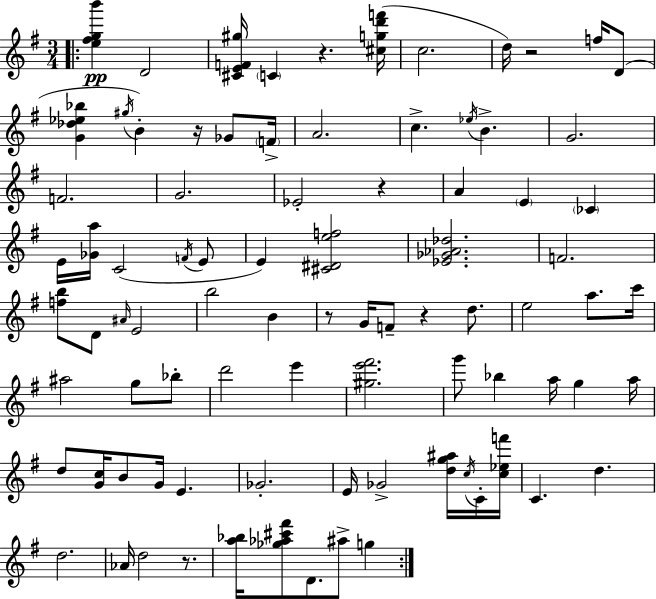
X:1
T:
M:3/4
L:1/8
K:G
|: !pp![efgb']2 D4 | [^CE=F^g]/2 =C2 z3 ([^c=gd'=f']/2 | c6 | d/2) z4 =f/2 (D |
[G_d_e_b]2 {/^g/2} .=B2) z/2 _G !accent!=F/2 | A6 | !accent!c3 {/_e/2} !accent!B3 | G6 |
=F6 | G6 | ._E4 z2 | A2 E2 _C2 |
E/2 [_Ga]/2 (C4 {/=F/2} E | E2) [^C^De=f]4 | [_E_G_A_d]6 | =F6 |
[=fb] D {^A/2} E4 | b4 B2 | z G/2 !tenuto!=F z2 d3/2 | e4 a3/2 c'/2 |
^a4 g ._b | d'4 e'2 | [^ge'f']6 | g' _b2 a/2 g2 a/2 |
d [Gc]/2 B G/2 E3 | ._G6 | E/2 !accent!_G4 [d=g^a]/2 {/c/2} .C/2 [c_e=f']/2 | C3 d3 |
d6 | _A/2 d4 z3/2 | [a_b]/2 [_g_a^c'f'] D3/2 !accent!^a =g2 :|